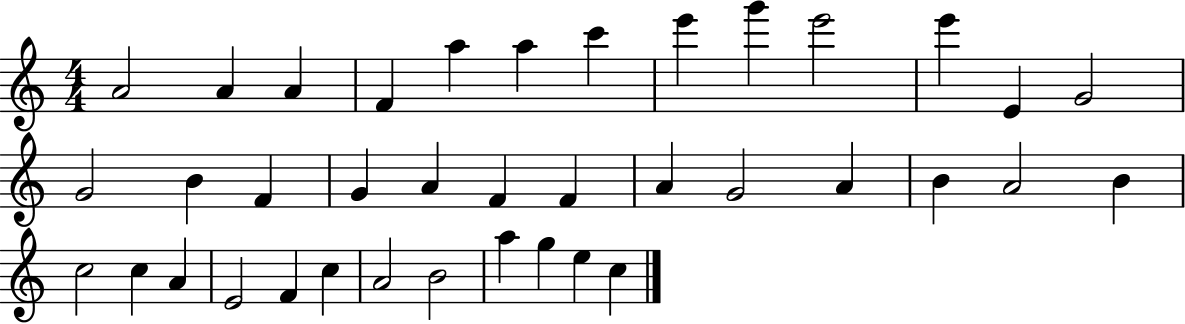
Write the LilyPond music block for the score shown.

{
  \clef treble
  \numericTimeSignature
  \time 4/4
  \key c \major
  a'2 a'4 a'4 | f'4 a''4 a''4 c'''4 | e'''4 g'''4 e'''2 | e'''4 e'4 g'2 | \break g'2 b'4 f'4 | g'4 a'4 f'4 f'4 | a'4 g'2 a'4 | b'4 a'2 b'4 | \break c''2 c''4 a'4 | e'2 f'4 c''4 | a'2 b'2 | a''4 g''4 e''4 c''4 | \break \bar "|."
}